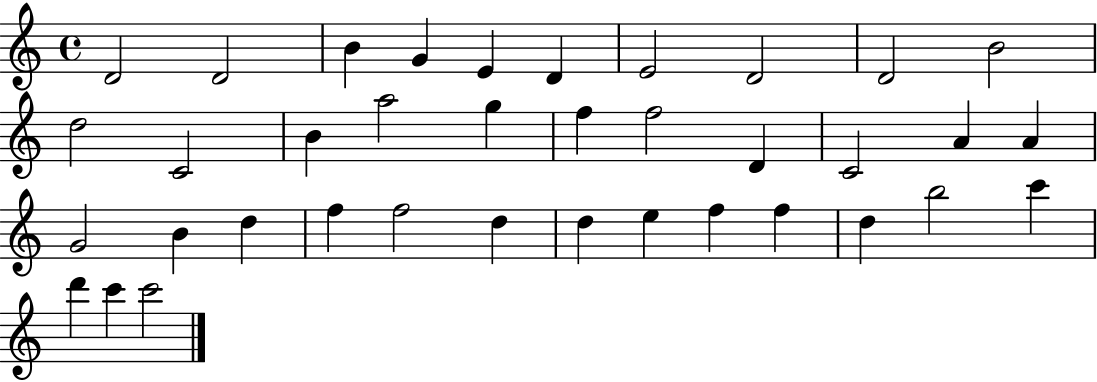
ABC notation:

X:1
T:
M:C
L:1/8
K:C
D4 D4 | B2 G2 E2 D2 | E4 D4 | D4 B4 |
d4 C4 | B2 a4 g2 | f2 f4 D2 | C4 A2 A2 |
G4 B2 d2 | f2 f4 d2 | d2 e2 f2 f2 | d2 b4 c'2 |
d'2 c'2 c'4 |]